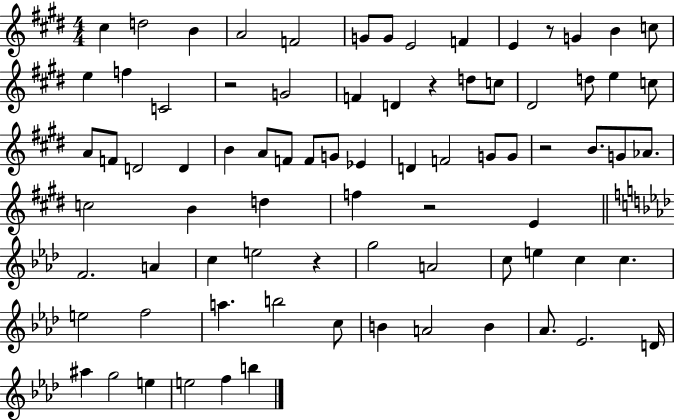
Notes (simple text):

C#5/q D5/h B4/q A4/h F4/h G4/e G4/e E4/h F4/q E4/q R/e G4/q B4/q C5/e E5/q F5/q C4/h R/h G4/h F4/q D4/q R/q D5/e C5/e D#4/h D5/e E5/q C5/e A4/e F4/e D4/h D4/q B4/q A4/e F4/e F4/e G4/e Eb4/q D4/q F4/h G4/e G4/e R/h B4/e. G4/e Ab4/e. C5/h B4/q D5/q F5/q R/h E4/q F4/h. A4/q C5/q E5/h R/q G5/h A4/h C5/e E5/q C5/q C5/q. E5/h F5/h A5/q. B5/h C5/e B4/q A4/h B4/q Ab4/e. Eb4/h. D4/s A#5/q G5/h E5/q E5/h F5/q B5/q